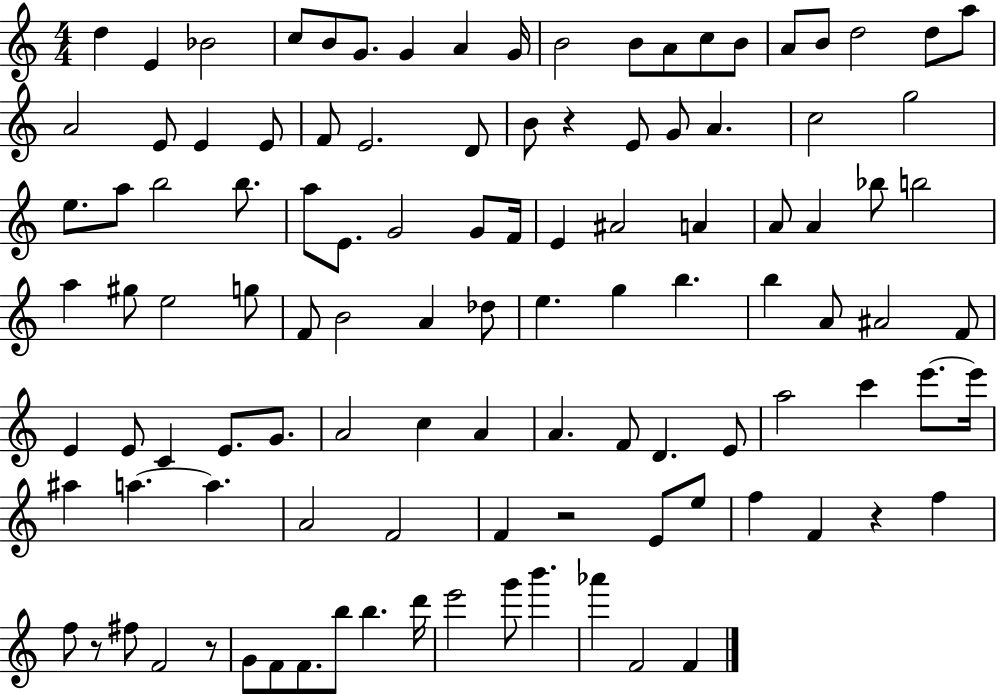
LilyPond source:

{
  \clef treble
  \numericTimeSignature
  \time 4/4
  \key c \major
  d''4 e'4 bes'2 | c''8 b'8 g'8. g'4 a'4 g'16 | b'2 b'8 a'8 c''8 b'8 | a'8 b'8 d''2 d''8 a''8 | \break a'2 e'8 e'4 e'8 | f'8 e'2. d'8 | b'8 r4 e'8 g'8 a'4. | c''2 g''2 | \break e''8. a''8 b''2 b''8. | a''8 e'8. g'2 g'8 f'16 | e'4 ais'2 a'4 | a'8 a'4 bes''8 b''2 | \break a''4 gis''8 e''2 g''8 | f'8 b'2 a'4 des''8 | e''4. g''4 b''4. | b''4 a'8 ais'2 f'8 | \break e'4 e'8 c'4 e'8. g'8. | a'2 c''4 a'4 | a'4. f'8 d'4. e'8 | a''2 c'''4 e'''8.~ e'''16 | \break ais''4 a''4.~ a''4. | a'2 f'2 | f'4 r2 e'8 e''8 | f''4 f'4 r4 f''4 | \break f''8 r8 fis''8 f'2 r8 | g'8 f'8 f'8. b''8 b''4. d'''16 | e'''2 g'''8 b'''4. | aes'''4 f'2 f'4 | \break \bar "|."
}